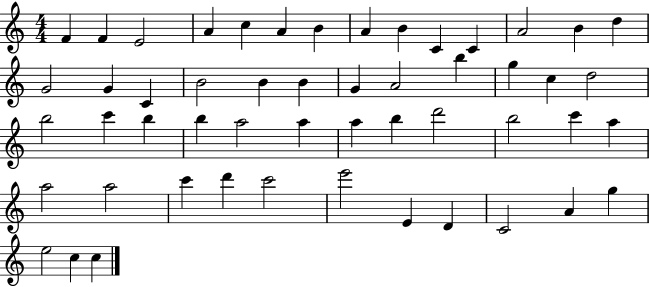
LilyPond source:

{
  \clef treble
  \numericTimeSignature
  \time 4/4
  \key c \major
  f'4 f'4 e'2 | a'4 c''4 a'4 b'4 | a'4 b'4 c'4 c'4 | a'2 b'4 d''4 | \break g'2 g'4 c'4 | b'2 b'4 b'4 | g'4 a'2 b''4 | g''4 c''4 d''2 | \break b''2 c'''4 b''4 | b''4 a''2 a''4 | a''4 b''4 d'''2 | b''2 c'''4 a''4 | \break a''2 a''2 | c'''4 d'''4 c'''2 | e'''2 e'4 d'4 | c'2 a'4 g''4 | \break e''2 c''4 c''4 | \bar "|."
}